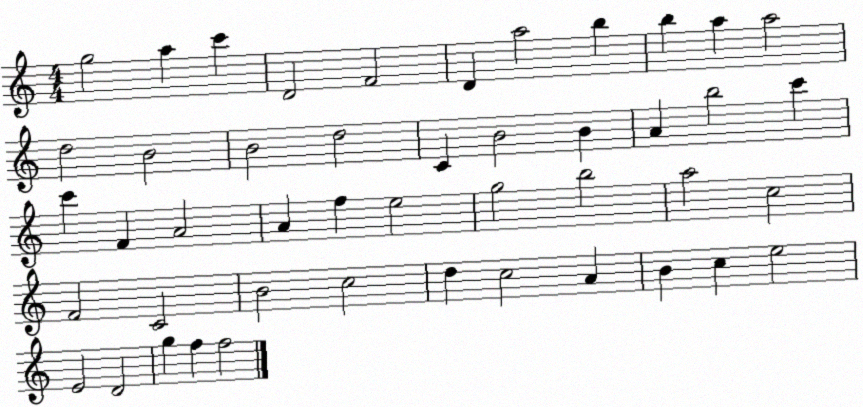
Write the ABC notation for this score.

X:1
T:
M:4/4
L:1/8
K:C
g4 a2 c'2 | D4 F4 | D2 a4 b2 | b2 a2 a4 |
d4 B4 | B4 d4 | C2 B4 B2 | A2 b4 c'2 |
c'2 F2 A4 | A2 f2 e4 | g4 b4 | a4 c4 |
F4 C4 | B4 c4 | d2 c4 A2 | B2 c2 e4 |
E4 D4 | g2 f2 f4 |]